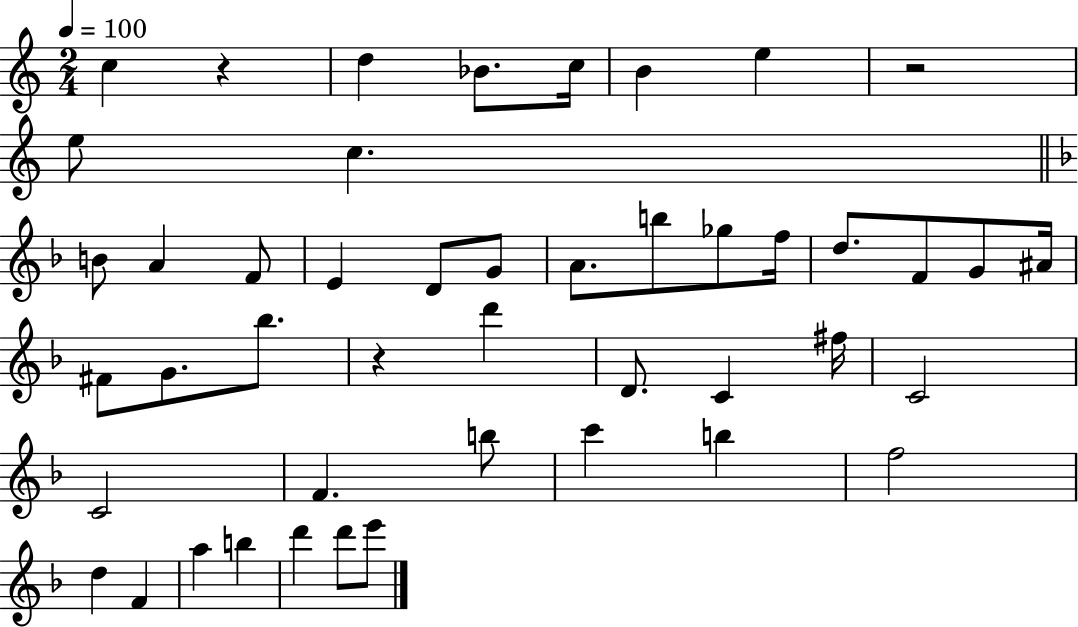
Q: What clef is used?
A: treble